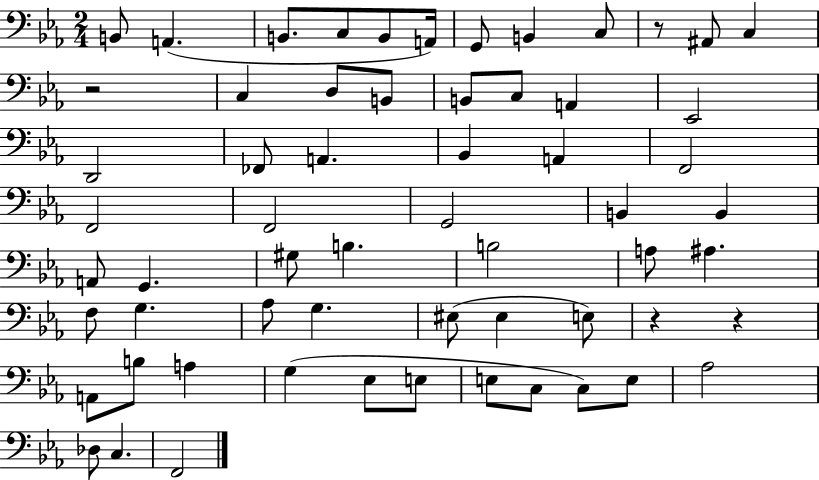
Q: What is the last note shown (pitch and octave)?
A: F2